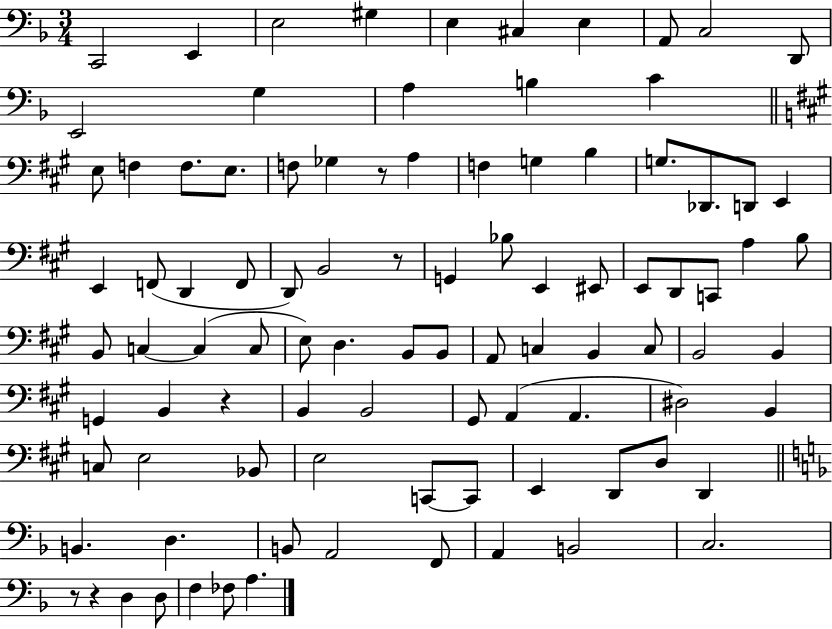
C2/h E2/q E3/h G#3/q E3/q C#3/q E3/q A2/e C3/h D2/e E2/h G3/q A3/q B3/q C4/q E3/e F3/q F3/e. E3/e. F3/e Gb3/q R/e A3/q F3/q G3/q B3/q G3/e. Db2/e. D2/e E2/q E2/q F2/e D2/q F2/e D2/e B2/h R/e G2/q Bb3/e E2/q E#2/e E2/e D2/e C2/e A3/q B3/e B2/e C3/q C3/q C3/e E3/e D3/q. B2/e B2/e A2/e C3/q B2/q C3/e B2/h B2/q G2/q B2/q R/q B2/q B2/h G#2/e A2/q A2/q. D#3/h B2/q C3/e E3/h Bb2/e E3/h C2/e C2/e E2/q D2/e D3/e D2/q B2/q. D3/q. B2/e A2/h F2/e A2/q B2/h C3/h. R/e R/q D3/q D3/e F3/q Fb3/e A3/q.